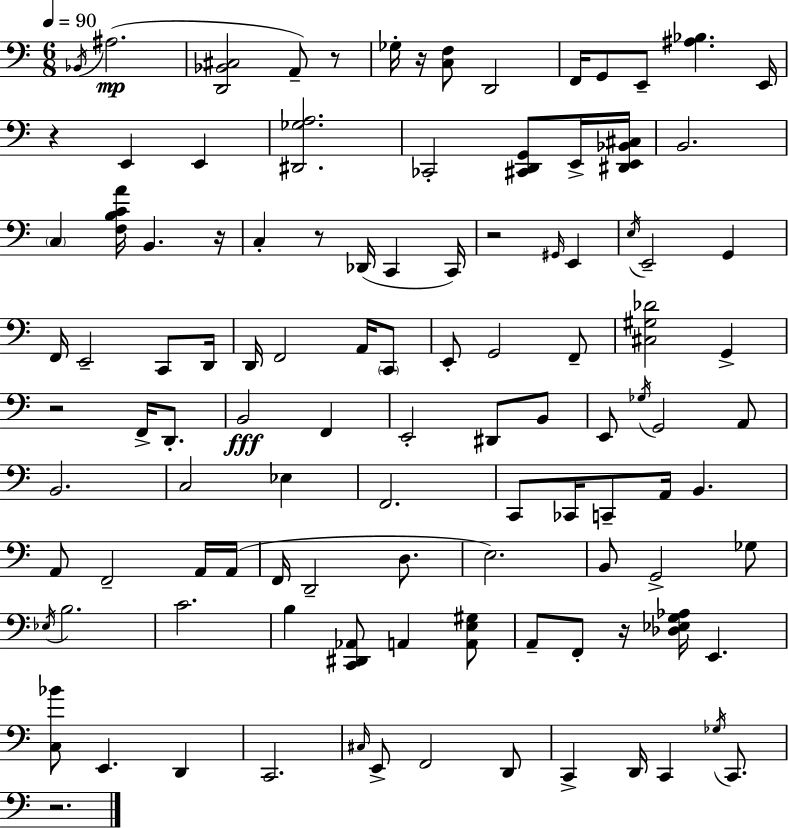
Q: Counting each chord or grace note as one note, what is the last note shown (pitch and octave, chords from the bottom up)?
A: C2